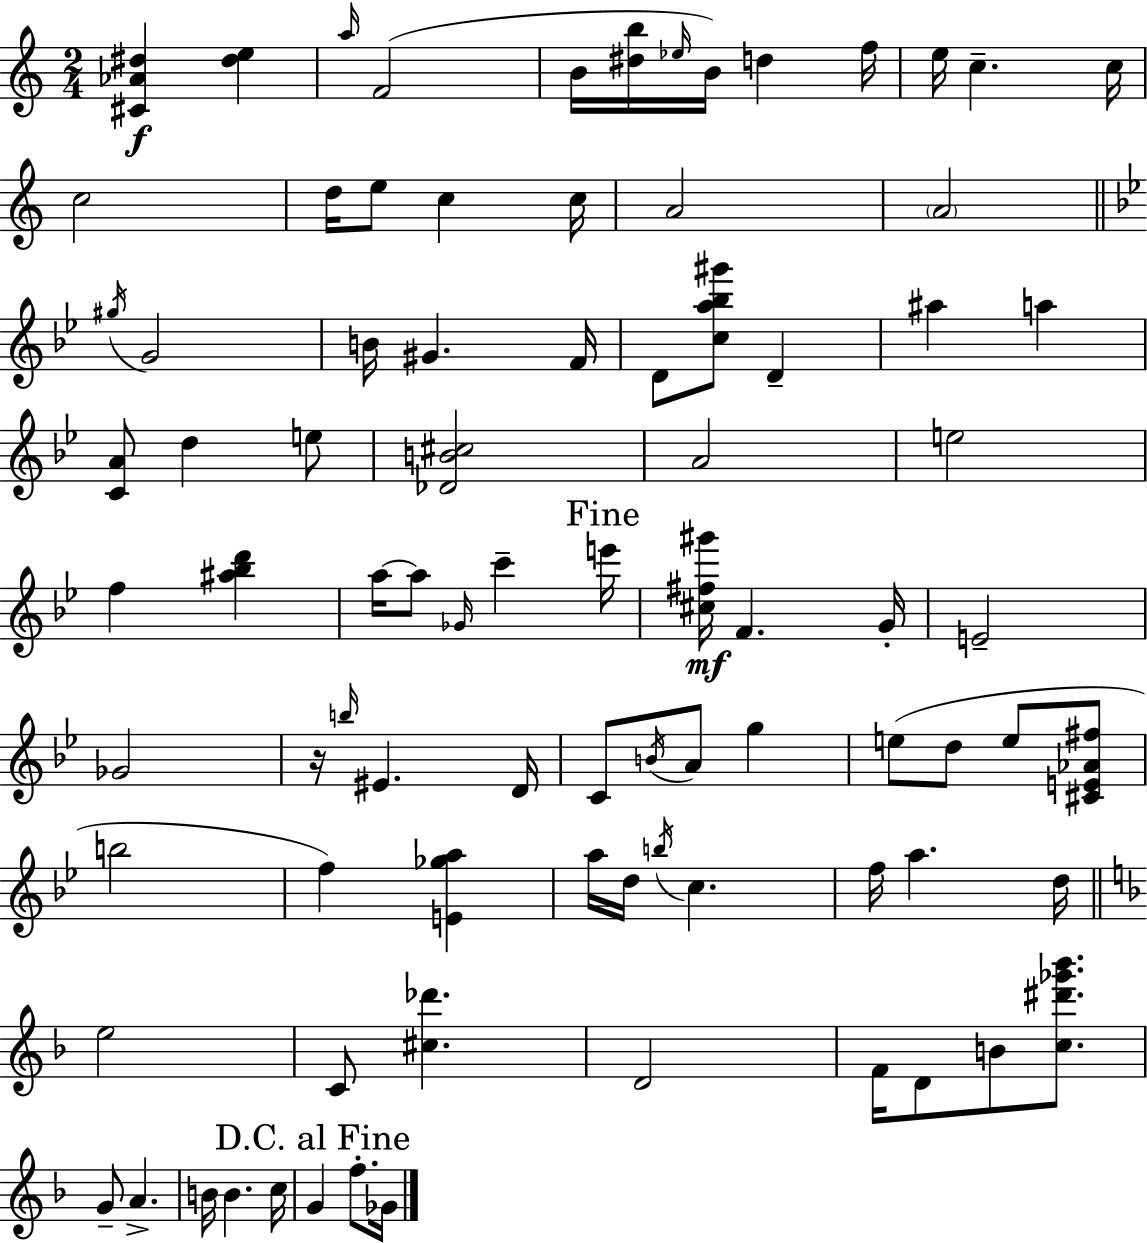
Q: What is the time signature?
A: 2/4